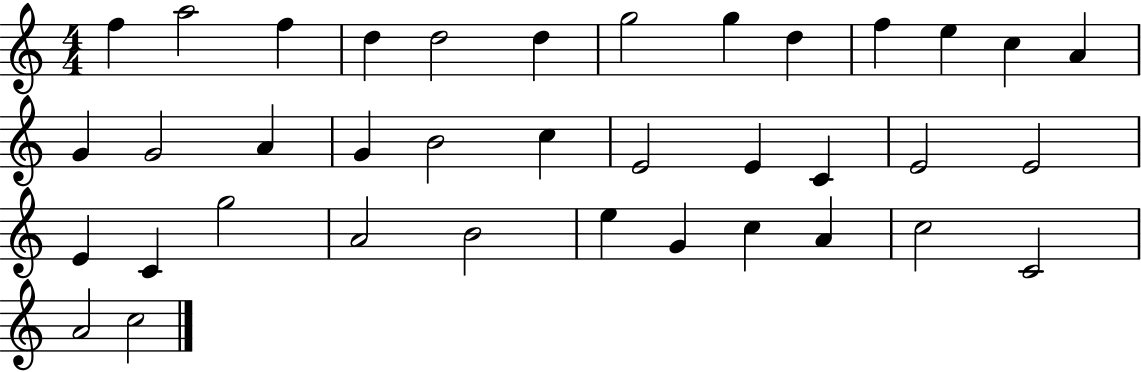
X:1
T:
M:4/4
L:1/8
K:C
f2 a4 f2 | d2 d4 d2 | g4 g2 d2 | f2 e2 c2 A2 |
G2 G4 A2 | G2 B4 c2 | E4 E2 C2 | E4 E4 |
E2 C2 g4 | A4 B4 | e2 G2 c2 A2 | c4 C4 |
A4 c4 |]